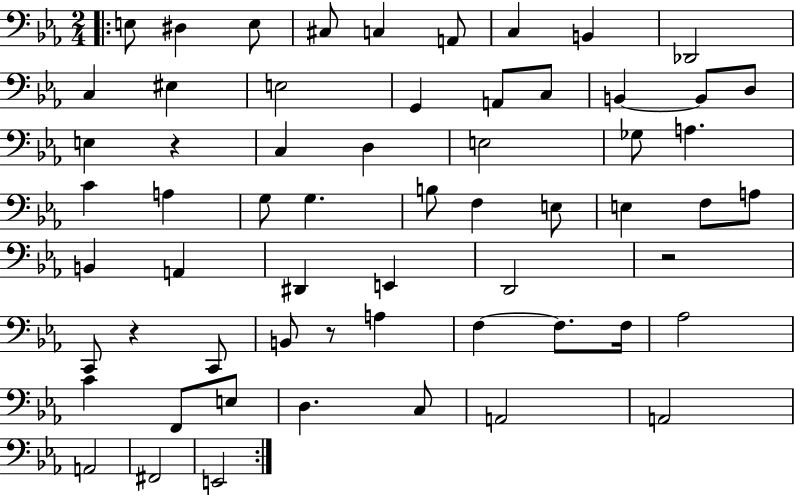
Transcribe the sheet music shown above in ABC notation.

X:1
T:
M:2/4
L:1/8
K:Eb clef=bass
|: =E, ^D,2 =E, | ^C, =C,2 =A,, | C,2 =B,,2 | _D,,4 |
C,2 ^E,2 | =E,4 | G,,2 =A,, C, | =B,,2- =B,, D, |
=E,2 z2 | C,2 D,2 | =E,4 | _G, =A,3 |
C2 =A,2 | G, G,3 | =B, F,2 =E, | =E,2 F, =A, |
=B,,2 =A,,2 | ^D,,2 =E,,2 | D,,4 | z4 |
C,, z2 C,, | =B,, z =A,2 | F,2- F,3/2 F,/2 | A,4 |
C2 F,, =E, | D,3 C, | =A,,4 | =A,,4 |
=A,,4 | ^F,,4 | =E,,4 :|